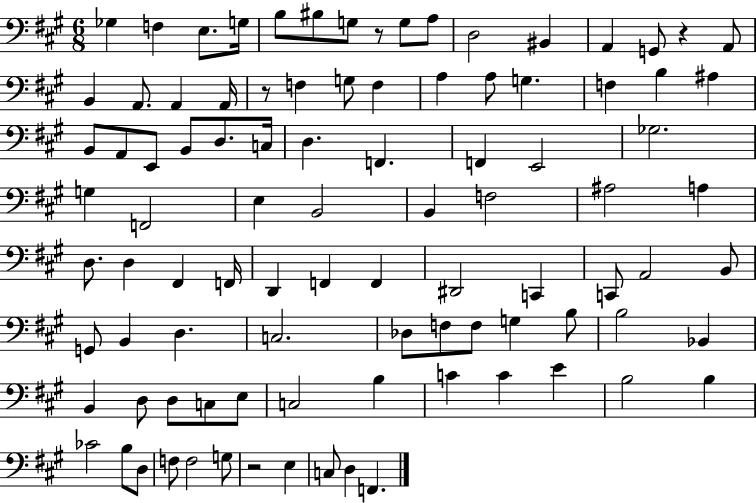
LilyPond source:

{
  \clef bass
  \numericTimeSignature
  \time 6/8
  \key a \major
  ges4 f4 e8. g16 | b8 bis8 g8 r8 g8 a8 | d2 bis,4 | a,4 g,8 r4 a,8 | \break b,4 a,8. a,4 a,16 | r8 f4 g8 f4 | a4 a8 g4. | f4 b4 ais4 | \break b,8 a,8 e,8 b,8 d8. c16 | d4. f,4. | f,4 e,2 | ges2. | \break g4 f,2 | e4 b,2 | b,4 f2 | ais2 a4 | \break d8. d4 fis,4 f,16 | d,4 f,4 f,4 | dis,2 c,4 | c,8 a,2 b,8 | \break g,8 b,4 d4. | c2. | des8 f8 f8 g4 b8 | b2 bes,4 | \break b,4 d8 d8 c8 e8 | c2 b4 | c'4 c'4 e'4 | b2 b4 | \break ces'2 b8 d8 | f8 f2 g8 | r2 e4 | c8 d4 f,4. | \break \bar "|."
}